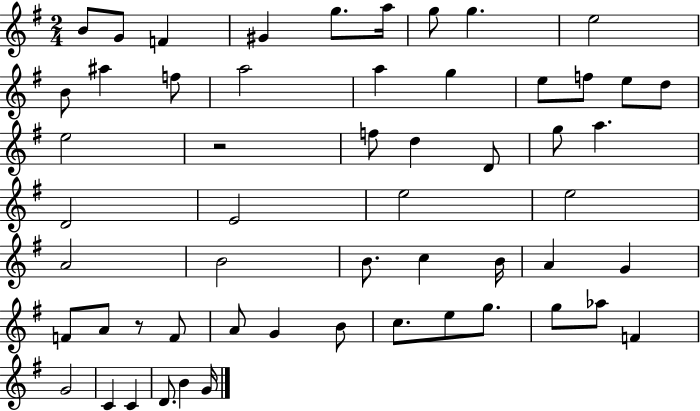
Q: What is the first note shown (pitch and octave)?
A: B4